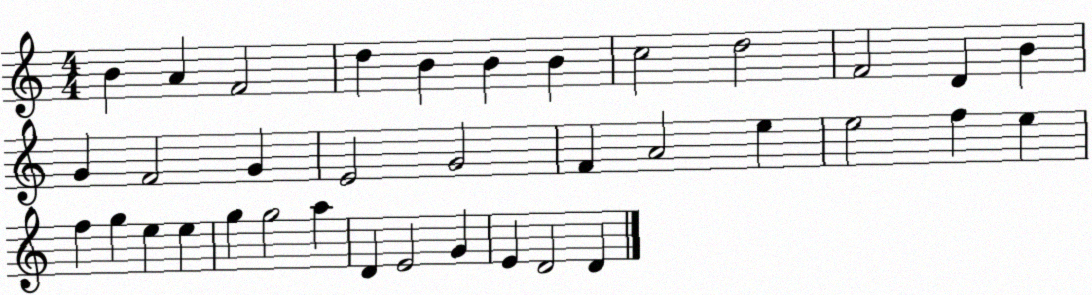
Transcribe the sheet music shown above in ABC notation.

X:1
T:
M:4/4
L:1/8
K:C
B2 A2 F4 | d2 B2 B2 B2 | c4 d4 | F4 D2 B2 |
G2 F4 G2 | E4 G4 | F2 A4 e2 | e4 f2 e2 |
f2 g2 e2 e2 | g2 g4 a2 | D2 E4 G2 | E2 D4 D2 |]